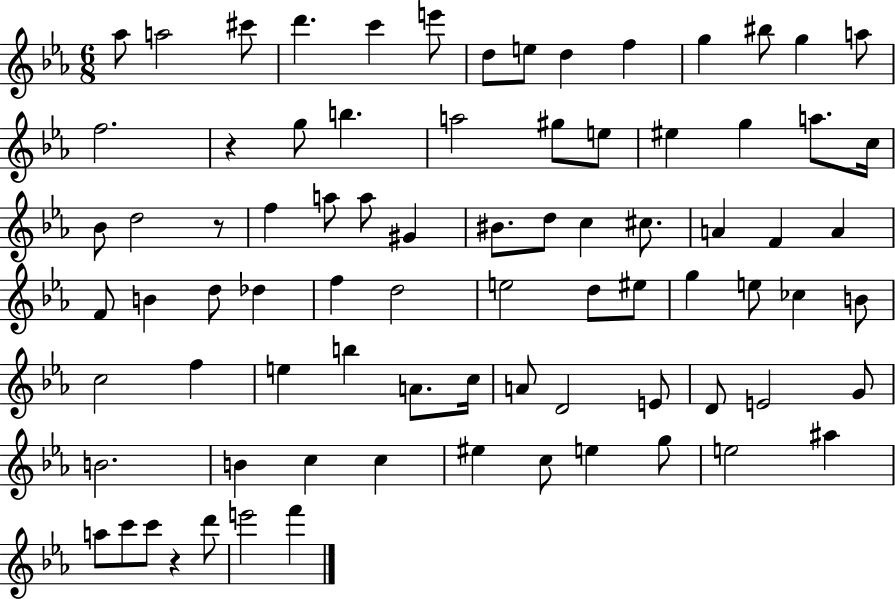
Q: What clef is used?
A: treble